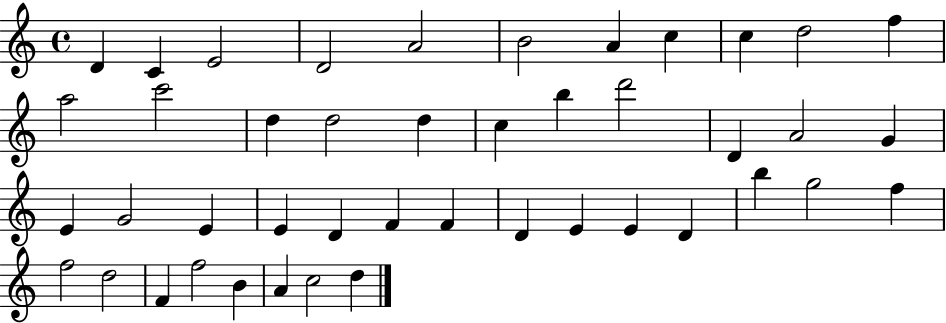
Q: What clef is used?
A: treble